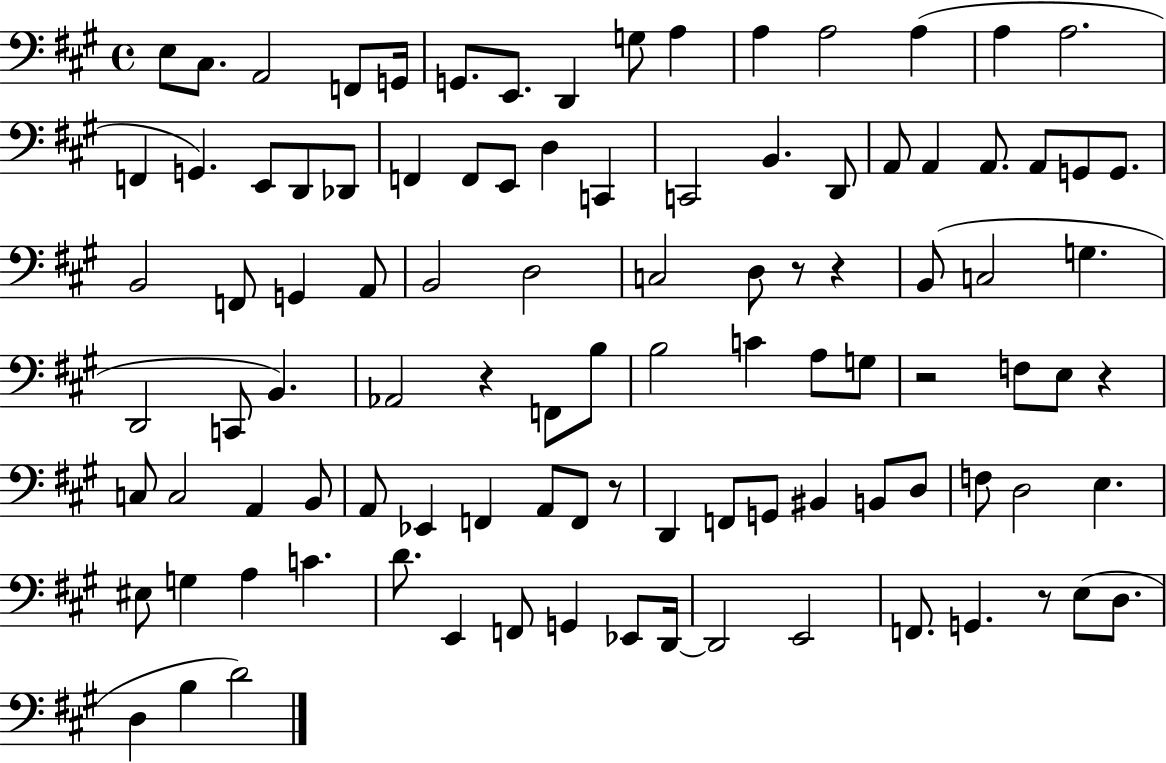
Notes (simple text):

E3/e C#3/e. A2/h F2/e G2/s G2/e. E2/e. D2/q G3/e A3/q A3/q A3/h A3/q A3/q A3/h. F2/q G2/q. E2/e D2/e Db2/e F2/q F2/e E2/e D3/q C2/q C2/h B2/q. D2/e A2/e A2/q A2/e. A2/e G2/e G2/e. B2/h F2/e G2/q A2/e B2/h D3/h C3/h D3/e R/e R/q B2/e C3/h G3/q. D2/h C2/e B2/q. Ab2/h R/q F2/e B3/e B3/h C4/q A3/e G3/e R/h F3/e E3/e R/q C3/e C3/h A2/q B2/e A2/e Eb2/q F2/q A2/e F2/e R/e D2/q F2/e G2/e B#2/q B2/e D3/e F3/e D3/h E3/q. E#3/e G3/q A3/q C4/q. D4/e. E2/q F2/e G2/q Eb2/e D2/s D2/h E2/h F2/e. G2/q. R/e E3/e D3/e. D3/q B3/q D4/h